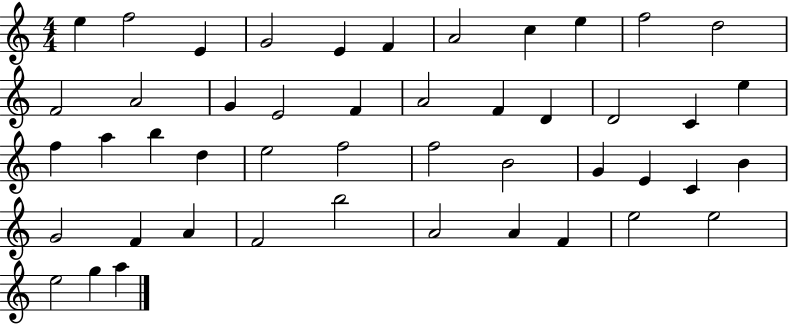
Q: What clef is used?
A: treble